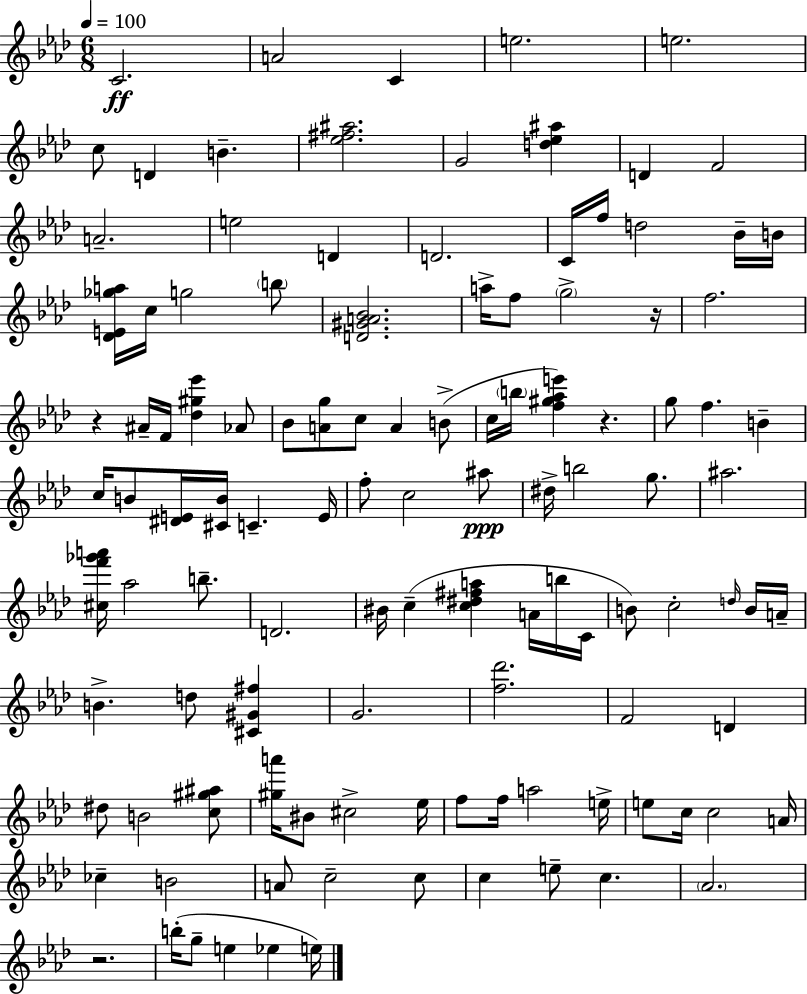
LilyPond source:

{
  \clef treble
  \numericTimeSignature
  \time 6/8
  \key f \minor
  \tempo 4 = 100
  c'2.\ff | a'2 c'4 | e''2. | e''2. | \break c''8 d'4 b'4.-- | <ees'' fis'' ais''>2. | g'2 <d'' ees'' ais''>4 | d'4 f'2 | \break a'2.-- | e''2 d'4 | d'2. | c'16 f''16 d''2 bes'16-- b'16 | \break <des' e' ges'' a''>16 c''16 g''2 \parenthesize b''8 | <d' gis' a' bes'>2. | a''16-> f''8 \parenthesize g''2-> r16 | f''2. | \break r4 ais'16-- f'16 <des'' gis'' ees'''>4 aes'8 | bes'8 <a' g''>8 c''8 a'4 b'8->( | c''16 \parenthesize b''16 <f'' gis'' aes'' e'''>4) r4. | g''8 f''4. b'4-- | \break c''16 b'8 <dis' e'>16 <cis' b'>16 c'4.-- e'16 | f''8-. c''2 ais''8\ppp | dis''16-> b''2 g''8. | ais''2. | \break <cis'' f''' ges''' a'''>16 aes''2 b''8.-- | d'2. | bis'16 c''4--( <c'' dis'' fis'' a''>4 a'16 b''16 c'16 | b'8) c''2-. \grace { d''16 } b'16 a'16-- | \break b'4.-> d''8 <cis' gis' fis''>4 | g'2. | <f'' des'''>2. | f'2 d'4 | \break dis''8 b'2 <c'' gis'' ais''>8 | <gis'' a'''>16 bis'8 cis''2-> ees''16 | f''8 f''16 a''2 e''16-> | e''8 c''16 c''2 a'16 | \break ces''4-- b'2 | a'8 c''2-- c''8 | c''4 e''8-- c''4. | \parenthesize aes'2. | \break r2. | b''16-.( g''8-- e''4 ees''4 e''16) | \bar "|."
}